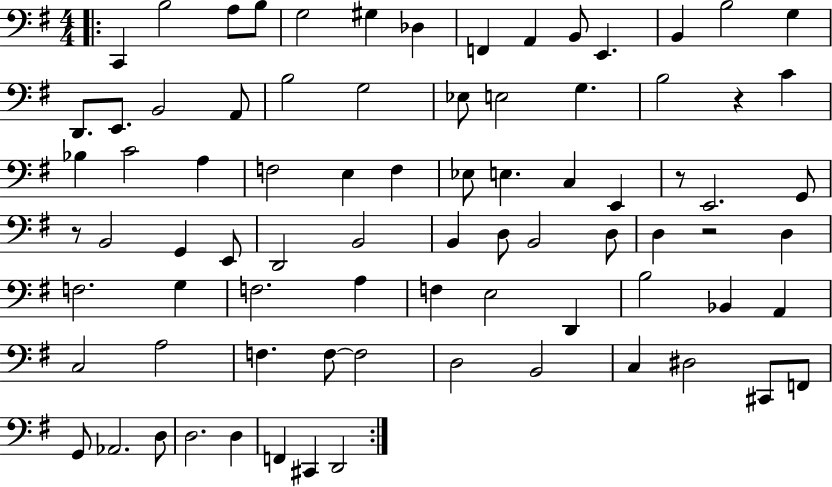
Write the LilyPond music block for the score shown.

{
  \clef bass
  \numericTimeSignature
  \time 4/4
  \key g \major
  \repeat volta 2 { \bar ".|:" c,4 b2 a8 b8 | g2 gis4 des4 | f,4 a,4 b,8 e,4. | b,4 b2 g4 | \break d,8. e,8. b,2 a,8 | b2 g2 | ees8 e2 g4. | b2 r4 c'4 | \break bes4 c'2 a4 | f2 e4 f4 | ees8 e4. c4 e,4 | r8 e,2. g,8 | \break r8 b,2 g,4 e,8 | d,2 b,2 | b,4 d8 b,2 d8 | d4 r2 d4 | \break f2. g4 | f2. a4 | f4 e2 d,4 | b2 bes,4 a,4 | \break c2 a2 | f4. f8~ f2 | d2 b,2 | c4 dis2 cis,8 f,8 | \break g,8 aes,2. d8 | d2. d4 | f,4 cis,4 d,2 | }
}